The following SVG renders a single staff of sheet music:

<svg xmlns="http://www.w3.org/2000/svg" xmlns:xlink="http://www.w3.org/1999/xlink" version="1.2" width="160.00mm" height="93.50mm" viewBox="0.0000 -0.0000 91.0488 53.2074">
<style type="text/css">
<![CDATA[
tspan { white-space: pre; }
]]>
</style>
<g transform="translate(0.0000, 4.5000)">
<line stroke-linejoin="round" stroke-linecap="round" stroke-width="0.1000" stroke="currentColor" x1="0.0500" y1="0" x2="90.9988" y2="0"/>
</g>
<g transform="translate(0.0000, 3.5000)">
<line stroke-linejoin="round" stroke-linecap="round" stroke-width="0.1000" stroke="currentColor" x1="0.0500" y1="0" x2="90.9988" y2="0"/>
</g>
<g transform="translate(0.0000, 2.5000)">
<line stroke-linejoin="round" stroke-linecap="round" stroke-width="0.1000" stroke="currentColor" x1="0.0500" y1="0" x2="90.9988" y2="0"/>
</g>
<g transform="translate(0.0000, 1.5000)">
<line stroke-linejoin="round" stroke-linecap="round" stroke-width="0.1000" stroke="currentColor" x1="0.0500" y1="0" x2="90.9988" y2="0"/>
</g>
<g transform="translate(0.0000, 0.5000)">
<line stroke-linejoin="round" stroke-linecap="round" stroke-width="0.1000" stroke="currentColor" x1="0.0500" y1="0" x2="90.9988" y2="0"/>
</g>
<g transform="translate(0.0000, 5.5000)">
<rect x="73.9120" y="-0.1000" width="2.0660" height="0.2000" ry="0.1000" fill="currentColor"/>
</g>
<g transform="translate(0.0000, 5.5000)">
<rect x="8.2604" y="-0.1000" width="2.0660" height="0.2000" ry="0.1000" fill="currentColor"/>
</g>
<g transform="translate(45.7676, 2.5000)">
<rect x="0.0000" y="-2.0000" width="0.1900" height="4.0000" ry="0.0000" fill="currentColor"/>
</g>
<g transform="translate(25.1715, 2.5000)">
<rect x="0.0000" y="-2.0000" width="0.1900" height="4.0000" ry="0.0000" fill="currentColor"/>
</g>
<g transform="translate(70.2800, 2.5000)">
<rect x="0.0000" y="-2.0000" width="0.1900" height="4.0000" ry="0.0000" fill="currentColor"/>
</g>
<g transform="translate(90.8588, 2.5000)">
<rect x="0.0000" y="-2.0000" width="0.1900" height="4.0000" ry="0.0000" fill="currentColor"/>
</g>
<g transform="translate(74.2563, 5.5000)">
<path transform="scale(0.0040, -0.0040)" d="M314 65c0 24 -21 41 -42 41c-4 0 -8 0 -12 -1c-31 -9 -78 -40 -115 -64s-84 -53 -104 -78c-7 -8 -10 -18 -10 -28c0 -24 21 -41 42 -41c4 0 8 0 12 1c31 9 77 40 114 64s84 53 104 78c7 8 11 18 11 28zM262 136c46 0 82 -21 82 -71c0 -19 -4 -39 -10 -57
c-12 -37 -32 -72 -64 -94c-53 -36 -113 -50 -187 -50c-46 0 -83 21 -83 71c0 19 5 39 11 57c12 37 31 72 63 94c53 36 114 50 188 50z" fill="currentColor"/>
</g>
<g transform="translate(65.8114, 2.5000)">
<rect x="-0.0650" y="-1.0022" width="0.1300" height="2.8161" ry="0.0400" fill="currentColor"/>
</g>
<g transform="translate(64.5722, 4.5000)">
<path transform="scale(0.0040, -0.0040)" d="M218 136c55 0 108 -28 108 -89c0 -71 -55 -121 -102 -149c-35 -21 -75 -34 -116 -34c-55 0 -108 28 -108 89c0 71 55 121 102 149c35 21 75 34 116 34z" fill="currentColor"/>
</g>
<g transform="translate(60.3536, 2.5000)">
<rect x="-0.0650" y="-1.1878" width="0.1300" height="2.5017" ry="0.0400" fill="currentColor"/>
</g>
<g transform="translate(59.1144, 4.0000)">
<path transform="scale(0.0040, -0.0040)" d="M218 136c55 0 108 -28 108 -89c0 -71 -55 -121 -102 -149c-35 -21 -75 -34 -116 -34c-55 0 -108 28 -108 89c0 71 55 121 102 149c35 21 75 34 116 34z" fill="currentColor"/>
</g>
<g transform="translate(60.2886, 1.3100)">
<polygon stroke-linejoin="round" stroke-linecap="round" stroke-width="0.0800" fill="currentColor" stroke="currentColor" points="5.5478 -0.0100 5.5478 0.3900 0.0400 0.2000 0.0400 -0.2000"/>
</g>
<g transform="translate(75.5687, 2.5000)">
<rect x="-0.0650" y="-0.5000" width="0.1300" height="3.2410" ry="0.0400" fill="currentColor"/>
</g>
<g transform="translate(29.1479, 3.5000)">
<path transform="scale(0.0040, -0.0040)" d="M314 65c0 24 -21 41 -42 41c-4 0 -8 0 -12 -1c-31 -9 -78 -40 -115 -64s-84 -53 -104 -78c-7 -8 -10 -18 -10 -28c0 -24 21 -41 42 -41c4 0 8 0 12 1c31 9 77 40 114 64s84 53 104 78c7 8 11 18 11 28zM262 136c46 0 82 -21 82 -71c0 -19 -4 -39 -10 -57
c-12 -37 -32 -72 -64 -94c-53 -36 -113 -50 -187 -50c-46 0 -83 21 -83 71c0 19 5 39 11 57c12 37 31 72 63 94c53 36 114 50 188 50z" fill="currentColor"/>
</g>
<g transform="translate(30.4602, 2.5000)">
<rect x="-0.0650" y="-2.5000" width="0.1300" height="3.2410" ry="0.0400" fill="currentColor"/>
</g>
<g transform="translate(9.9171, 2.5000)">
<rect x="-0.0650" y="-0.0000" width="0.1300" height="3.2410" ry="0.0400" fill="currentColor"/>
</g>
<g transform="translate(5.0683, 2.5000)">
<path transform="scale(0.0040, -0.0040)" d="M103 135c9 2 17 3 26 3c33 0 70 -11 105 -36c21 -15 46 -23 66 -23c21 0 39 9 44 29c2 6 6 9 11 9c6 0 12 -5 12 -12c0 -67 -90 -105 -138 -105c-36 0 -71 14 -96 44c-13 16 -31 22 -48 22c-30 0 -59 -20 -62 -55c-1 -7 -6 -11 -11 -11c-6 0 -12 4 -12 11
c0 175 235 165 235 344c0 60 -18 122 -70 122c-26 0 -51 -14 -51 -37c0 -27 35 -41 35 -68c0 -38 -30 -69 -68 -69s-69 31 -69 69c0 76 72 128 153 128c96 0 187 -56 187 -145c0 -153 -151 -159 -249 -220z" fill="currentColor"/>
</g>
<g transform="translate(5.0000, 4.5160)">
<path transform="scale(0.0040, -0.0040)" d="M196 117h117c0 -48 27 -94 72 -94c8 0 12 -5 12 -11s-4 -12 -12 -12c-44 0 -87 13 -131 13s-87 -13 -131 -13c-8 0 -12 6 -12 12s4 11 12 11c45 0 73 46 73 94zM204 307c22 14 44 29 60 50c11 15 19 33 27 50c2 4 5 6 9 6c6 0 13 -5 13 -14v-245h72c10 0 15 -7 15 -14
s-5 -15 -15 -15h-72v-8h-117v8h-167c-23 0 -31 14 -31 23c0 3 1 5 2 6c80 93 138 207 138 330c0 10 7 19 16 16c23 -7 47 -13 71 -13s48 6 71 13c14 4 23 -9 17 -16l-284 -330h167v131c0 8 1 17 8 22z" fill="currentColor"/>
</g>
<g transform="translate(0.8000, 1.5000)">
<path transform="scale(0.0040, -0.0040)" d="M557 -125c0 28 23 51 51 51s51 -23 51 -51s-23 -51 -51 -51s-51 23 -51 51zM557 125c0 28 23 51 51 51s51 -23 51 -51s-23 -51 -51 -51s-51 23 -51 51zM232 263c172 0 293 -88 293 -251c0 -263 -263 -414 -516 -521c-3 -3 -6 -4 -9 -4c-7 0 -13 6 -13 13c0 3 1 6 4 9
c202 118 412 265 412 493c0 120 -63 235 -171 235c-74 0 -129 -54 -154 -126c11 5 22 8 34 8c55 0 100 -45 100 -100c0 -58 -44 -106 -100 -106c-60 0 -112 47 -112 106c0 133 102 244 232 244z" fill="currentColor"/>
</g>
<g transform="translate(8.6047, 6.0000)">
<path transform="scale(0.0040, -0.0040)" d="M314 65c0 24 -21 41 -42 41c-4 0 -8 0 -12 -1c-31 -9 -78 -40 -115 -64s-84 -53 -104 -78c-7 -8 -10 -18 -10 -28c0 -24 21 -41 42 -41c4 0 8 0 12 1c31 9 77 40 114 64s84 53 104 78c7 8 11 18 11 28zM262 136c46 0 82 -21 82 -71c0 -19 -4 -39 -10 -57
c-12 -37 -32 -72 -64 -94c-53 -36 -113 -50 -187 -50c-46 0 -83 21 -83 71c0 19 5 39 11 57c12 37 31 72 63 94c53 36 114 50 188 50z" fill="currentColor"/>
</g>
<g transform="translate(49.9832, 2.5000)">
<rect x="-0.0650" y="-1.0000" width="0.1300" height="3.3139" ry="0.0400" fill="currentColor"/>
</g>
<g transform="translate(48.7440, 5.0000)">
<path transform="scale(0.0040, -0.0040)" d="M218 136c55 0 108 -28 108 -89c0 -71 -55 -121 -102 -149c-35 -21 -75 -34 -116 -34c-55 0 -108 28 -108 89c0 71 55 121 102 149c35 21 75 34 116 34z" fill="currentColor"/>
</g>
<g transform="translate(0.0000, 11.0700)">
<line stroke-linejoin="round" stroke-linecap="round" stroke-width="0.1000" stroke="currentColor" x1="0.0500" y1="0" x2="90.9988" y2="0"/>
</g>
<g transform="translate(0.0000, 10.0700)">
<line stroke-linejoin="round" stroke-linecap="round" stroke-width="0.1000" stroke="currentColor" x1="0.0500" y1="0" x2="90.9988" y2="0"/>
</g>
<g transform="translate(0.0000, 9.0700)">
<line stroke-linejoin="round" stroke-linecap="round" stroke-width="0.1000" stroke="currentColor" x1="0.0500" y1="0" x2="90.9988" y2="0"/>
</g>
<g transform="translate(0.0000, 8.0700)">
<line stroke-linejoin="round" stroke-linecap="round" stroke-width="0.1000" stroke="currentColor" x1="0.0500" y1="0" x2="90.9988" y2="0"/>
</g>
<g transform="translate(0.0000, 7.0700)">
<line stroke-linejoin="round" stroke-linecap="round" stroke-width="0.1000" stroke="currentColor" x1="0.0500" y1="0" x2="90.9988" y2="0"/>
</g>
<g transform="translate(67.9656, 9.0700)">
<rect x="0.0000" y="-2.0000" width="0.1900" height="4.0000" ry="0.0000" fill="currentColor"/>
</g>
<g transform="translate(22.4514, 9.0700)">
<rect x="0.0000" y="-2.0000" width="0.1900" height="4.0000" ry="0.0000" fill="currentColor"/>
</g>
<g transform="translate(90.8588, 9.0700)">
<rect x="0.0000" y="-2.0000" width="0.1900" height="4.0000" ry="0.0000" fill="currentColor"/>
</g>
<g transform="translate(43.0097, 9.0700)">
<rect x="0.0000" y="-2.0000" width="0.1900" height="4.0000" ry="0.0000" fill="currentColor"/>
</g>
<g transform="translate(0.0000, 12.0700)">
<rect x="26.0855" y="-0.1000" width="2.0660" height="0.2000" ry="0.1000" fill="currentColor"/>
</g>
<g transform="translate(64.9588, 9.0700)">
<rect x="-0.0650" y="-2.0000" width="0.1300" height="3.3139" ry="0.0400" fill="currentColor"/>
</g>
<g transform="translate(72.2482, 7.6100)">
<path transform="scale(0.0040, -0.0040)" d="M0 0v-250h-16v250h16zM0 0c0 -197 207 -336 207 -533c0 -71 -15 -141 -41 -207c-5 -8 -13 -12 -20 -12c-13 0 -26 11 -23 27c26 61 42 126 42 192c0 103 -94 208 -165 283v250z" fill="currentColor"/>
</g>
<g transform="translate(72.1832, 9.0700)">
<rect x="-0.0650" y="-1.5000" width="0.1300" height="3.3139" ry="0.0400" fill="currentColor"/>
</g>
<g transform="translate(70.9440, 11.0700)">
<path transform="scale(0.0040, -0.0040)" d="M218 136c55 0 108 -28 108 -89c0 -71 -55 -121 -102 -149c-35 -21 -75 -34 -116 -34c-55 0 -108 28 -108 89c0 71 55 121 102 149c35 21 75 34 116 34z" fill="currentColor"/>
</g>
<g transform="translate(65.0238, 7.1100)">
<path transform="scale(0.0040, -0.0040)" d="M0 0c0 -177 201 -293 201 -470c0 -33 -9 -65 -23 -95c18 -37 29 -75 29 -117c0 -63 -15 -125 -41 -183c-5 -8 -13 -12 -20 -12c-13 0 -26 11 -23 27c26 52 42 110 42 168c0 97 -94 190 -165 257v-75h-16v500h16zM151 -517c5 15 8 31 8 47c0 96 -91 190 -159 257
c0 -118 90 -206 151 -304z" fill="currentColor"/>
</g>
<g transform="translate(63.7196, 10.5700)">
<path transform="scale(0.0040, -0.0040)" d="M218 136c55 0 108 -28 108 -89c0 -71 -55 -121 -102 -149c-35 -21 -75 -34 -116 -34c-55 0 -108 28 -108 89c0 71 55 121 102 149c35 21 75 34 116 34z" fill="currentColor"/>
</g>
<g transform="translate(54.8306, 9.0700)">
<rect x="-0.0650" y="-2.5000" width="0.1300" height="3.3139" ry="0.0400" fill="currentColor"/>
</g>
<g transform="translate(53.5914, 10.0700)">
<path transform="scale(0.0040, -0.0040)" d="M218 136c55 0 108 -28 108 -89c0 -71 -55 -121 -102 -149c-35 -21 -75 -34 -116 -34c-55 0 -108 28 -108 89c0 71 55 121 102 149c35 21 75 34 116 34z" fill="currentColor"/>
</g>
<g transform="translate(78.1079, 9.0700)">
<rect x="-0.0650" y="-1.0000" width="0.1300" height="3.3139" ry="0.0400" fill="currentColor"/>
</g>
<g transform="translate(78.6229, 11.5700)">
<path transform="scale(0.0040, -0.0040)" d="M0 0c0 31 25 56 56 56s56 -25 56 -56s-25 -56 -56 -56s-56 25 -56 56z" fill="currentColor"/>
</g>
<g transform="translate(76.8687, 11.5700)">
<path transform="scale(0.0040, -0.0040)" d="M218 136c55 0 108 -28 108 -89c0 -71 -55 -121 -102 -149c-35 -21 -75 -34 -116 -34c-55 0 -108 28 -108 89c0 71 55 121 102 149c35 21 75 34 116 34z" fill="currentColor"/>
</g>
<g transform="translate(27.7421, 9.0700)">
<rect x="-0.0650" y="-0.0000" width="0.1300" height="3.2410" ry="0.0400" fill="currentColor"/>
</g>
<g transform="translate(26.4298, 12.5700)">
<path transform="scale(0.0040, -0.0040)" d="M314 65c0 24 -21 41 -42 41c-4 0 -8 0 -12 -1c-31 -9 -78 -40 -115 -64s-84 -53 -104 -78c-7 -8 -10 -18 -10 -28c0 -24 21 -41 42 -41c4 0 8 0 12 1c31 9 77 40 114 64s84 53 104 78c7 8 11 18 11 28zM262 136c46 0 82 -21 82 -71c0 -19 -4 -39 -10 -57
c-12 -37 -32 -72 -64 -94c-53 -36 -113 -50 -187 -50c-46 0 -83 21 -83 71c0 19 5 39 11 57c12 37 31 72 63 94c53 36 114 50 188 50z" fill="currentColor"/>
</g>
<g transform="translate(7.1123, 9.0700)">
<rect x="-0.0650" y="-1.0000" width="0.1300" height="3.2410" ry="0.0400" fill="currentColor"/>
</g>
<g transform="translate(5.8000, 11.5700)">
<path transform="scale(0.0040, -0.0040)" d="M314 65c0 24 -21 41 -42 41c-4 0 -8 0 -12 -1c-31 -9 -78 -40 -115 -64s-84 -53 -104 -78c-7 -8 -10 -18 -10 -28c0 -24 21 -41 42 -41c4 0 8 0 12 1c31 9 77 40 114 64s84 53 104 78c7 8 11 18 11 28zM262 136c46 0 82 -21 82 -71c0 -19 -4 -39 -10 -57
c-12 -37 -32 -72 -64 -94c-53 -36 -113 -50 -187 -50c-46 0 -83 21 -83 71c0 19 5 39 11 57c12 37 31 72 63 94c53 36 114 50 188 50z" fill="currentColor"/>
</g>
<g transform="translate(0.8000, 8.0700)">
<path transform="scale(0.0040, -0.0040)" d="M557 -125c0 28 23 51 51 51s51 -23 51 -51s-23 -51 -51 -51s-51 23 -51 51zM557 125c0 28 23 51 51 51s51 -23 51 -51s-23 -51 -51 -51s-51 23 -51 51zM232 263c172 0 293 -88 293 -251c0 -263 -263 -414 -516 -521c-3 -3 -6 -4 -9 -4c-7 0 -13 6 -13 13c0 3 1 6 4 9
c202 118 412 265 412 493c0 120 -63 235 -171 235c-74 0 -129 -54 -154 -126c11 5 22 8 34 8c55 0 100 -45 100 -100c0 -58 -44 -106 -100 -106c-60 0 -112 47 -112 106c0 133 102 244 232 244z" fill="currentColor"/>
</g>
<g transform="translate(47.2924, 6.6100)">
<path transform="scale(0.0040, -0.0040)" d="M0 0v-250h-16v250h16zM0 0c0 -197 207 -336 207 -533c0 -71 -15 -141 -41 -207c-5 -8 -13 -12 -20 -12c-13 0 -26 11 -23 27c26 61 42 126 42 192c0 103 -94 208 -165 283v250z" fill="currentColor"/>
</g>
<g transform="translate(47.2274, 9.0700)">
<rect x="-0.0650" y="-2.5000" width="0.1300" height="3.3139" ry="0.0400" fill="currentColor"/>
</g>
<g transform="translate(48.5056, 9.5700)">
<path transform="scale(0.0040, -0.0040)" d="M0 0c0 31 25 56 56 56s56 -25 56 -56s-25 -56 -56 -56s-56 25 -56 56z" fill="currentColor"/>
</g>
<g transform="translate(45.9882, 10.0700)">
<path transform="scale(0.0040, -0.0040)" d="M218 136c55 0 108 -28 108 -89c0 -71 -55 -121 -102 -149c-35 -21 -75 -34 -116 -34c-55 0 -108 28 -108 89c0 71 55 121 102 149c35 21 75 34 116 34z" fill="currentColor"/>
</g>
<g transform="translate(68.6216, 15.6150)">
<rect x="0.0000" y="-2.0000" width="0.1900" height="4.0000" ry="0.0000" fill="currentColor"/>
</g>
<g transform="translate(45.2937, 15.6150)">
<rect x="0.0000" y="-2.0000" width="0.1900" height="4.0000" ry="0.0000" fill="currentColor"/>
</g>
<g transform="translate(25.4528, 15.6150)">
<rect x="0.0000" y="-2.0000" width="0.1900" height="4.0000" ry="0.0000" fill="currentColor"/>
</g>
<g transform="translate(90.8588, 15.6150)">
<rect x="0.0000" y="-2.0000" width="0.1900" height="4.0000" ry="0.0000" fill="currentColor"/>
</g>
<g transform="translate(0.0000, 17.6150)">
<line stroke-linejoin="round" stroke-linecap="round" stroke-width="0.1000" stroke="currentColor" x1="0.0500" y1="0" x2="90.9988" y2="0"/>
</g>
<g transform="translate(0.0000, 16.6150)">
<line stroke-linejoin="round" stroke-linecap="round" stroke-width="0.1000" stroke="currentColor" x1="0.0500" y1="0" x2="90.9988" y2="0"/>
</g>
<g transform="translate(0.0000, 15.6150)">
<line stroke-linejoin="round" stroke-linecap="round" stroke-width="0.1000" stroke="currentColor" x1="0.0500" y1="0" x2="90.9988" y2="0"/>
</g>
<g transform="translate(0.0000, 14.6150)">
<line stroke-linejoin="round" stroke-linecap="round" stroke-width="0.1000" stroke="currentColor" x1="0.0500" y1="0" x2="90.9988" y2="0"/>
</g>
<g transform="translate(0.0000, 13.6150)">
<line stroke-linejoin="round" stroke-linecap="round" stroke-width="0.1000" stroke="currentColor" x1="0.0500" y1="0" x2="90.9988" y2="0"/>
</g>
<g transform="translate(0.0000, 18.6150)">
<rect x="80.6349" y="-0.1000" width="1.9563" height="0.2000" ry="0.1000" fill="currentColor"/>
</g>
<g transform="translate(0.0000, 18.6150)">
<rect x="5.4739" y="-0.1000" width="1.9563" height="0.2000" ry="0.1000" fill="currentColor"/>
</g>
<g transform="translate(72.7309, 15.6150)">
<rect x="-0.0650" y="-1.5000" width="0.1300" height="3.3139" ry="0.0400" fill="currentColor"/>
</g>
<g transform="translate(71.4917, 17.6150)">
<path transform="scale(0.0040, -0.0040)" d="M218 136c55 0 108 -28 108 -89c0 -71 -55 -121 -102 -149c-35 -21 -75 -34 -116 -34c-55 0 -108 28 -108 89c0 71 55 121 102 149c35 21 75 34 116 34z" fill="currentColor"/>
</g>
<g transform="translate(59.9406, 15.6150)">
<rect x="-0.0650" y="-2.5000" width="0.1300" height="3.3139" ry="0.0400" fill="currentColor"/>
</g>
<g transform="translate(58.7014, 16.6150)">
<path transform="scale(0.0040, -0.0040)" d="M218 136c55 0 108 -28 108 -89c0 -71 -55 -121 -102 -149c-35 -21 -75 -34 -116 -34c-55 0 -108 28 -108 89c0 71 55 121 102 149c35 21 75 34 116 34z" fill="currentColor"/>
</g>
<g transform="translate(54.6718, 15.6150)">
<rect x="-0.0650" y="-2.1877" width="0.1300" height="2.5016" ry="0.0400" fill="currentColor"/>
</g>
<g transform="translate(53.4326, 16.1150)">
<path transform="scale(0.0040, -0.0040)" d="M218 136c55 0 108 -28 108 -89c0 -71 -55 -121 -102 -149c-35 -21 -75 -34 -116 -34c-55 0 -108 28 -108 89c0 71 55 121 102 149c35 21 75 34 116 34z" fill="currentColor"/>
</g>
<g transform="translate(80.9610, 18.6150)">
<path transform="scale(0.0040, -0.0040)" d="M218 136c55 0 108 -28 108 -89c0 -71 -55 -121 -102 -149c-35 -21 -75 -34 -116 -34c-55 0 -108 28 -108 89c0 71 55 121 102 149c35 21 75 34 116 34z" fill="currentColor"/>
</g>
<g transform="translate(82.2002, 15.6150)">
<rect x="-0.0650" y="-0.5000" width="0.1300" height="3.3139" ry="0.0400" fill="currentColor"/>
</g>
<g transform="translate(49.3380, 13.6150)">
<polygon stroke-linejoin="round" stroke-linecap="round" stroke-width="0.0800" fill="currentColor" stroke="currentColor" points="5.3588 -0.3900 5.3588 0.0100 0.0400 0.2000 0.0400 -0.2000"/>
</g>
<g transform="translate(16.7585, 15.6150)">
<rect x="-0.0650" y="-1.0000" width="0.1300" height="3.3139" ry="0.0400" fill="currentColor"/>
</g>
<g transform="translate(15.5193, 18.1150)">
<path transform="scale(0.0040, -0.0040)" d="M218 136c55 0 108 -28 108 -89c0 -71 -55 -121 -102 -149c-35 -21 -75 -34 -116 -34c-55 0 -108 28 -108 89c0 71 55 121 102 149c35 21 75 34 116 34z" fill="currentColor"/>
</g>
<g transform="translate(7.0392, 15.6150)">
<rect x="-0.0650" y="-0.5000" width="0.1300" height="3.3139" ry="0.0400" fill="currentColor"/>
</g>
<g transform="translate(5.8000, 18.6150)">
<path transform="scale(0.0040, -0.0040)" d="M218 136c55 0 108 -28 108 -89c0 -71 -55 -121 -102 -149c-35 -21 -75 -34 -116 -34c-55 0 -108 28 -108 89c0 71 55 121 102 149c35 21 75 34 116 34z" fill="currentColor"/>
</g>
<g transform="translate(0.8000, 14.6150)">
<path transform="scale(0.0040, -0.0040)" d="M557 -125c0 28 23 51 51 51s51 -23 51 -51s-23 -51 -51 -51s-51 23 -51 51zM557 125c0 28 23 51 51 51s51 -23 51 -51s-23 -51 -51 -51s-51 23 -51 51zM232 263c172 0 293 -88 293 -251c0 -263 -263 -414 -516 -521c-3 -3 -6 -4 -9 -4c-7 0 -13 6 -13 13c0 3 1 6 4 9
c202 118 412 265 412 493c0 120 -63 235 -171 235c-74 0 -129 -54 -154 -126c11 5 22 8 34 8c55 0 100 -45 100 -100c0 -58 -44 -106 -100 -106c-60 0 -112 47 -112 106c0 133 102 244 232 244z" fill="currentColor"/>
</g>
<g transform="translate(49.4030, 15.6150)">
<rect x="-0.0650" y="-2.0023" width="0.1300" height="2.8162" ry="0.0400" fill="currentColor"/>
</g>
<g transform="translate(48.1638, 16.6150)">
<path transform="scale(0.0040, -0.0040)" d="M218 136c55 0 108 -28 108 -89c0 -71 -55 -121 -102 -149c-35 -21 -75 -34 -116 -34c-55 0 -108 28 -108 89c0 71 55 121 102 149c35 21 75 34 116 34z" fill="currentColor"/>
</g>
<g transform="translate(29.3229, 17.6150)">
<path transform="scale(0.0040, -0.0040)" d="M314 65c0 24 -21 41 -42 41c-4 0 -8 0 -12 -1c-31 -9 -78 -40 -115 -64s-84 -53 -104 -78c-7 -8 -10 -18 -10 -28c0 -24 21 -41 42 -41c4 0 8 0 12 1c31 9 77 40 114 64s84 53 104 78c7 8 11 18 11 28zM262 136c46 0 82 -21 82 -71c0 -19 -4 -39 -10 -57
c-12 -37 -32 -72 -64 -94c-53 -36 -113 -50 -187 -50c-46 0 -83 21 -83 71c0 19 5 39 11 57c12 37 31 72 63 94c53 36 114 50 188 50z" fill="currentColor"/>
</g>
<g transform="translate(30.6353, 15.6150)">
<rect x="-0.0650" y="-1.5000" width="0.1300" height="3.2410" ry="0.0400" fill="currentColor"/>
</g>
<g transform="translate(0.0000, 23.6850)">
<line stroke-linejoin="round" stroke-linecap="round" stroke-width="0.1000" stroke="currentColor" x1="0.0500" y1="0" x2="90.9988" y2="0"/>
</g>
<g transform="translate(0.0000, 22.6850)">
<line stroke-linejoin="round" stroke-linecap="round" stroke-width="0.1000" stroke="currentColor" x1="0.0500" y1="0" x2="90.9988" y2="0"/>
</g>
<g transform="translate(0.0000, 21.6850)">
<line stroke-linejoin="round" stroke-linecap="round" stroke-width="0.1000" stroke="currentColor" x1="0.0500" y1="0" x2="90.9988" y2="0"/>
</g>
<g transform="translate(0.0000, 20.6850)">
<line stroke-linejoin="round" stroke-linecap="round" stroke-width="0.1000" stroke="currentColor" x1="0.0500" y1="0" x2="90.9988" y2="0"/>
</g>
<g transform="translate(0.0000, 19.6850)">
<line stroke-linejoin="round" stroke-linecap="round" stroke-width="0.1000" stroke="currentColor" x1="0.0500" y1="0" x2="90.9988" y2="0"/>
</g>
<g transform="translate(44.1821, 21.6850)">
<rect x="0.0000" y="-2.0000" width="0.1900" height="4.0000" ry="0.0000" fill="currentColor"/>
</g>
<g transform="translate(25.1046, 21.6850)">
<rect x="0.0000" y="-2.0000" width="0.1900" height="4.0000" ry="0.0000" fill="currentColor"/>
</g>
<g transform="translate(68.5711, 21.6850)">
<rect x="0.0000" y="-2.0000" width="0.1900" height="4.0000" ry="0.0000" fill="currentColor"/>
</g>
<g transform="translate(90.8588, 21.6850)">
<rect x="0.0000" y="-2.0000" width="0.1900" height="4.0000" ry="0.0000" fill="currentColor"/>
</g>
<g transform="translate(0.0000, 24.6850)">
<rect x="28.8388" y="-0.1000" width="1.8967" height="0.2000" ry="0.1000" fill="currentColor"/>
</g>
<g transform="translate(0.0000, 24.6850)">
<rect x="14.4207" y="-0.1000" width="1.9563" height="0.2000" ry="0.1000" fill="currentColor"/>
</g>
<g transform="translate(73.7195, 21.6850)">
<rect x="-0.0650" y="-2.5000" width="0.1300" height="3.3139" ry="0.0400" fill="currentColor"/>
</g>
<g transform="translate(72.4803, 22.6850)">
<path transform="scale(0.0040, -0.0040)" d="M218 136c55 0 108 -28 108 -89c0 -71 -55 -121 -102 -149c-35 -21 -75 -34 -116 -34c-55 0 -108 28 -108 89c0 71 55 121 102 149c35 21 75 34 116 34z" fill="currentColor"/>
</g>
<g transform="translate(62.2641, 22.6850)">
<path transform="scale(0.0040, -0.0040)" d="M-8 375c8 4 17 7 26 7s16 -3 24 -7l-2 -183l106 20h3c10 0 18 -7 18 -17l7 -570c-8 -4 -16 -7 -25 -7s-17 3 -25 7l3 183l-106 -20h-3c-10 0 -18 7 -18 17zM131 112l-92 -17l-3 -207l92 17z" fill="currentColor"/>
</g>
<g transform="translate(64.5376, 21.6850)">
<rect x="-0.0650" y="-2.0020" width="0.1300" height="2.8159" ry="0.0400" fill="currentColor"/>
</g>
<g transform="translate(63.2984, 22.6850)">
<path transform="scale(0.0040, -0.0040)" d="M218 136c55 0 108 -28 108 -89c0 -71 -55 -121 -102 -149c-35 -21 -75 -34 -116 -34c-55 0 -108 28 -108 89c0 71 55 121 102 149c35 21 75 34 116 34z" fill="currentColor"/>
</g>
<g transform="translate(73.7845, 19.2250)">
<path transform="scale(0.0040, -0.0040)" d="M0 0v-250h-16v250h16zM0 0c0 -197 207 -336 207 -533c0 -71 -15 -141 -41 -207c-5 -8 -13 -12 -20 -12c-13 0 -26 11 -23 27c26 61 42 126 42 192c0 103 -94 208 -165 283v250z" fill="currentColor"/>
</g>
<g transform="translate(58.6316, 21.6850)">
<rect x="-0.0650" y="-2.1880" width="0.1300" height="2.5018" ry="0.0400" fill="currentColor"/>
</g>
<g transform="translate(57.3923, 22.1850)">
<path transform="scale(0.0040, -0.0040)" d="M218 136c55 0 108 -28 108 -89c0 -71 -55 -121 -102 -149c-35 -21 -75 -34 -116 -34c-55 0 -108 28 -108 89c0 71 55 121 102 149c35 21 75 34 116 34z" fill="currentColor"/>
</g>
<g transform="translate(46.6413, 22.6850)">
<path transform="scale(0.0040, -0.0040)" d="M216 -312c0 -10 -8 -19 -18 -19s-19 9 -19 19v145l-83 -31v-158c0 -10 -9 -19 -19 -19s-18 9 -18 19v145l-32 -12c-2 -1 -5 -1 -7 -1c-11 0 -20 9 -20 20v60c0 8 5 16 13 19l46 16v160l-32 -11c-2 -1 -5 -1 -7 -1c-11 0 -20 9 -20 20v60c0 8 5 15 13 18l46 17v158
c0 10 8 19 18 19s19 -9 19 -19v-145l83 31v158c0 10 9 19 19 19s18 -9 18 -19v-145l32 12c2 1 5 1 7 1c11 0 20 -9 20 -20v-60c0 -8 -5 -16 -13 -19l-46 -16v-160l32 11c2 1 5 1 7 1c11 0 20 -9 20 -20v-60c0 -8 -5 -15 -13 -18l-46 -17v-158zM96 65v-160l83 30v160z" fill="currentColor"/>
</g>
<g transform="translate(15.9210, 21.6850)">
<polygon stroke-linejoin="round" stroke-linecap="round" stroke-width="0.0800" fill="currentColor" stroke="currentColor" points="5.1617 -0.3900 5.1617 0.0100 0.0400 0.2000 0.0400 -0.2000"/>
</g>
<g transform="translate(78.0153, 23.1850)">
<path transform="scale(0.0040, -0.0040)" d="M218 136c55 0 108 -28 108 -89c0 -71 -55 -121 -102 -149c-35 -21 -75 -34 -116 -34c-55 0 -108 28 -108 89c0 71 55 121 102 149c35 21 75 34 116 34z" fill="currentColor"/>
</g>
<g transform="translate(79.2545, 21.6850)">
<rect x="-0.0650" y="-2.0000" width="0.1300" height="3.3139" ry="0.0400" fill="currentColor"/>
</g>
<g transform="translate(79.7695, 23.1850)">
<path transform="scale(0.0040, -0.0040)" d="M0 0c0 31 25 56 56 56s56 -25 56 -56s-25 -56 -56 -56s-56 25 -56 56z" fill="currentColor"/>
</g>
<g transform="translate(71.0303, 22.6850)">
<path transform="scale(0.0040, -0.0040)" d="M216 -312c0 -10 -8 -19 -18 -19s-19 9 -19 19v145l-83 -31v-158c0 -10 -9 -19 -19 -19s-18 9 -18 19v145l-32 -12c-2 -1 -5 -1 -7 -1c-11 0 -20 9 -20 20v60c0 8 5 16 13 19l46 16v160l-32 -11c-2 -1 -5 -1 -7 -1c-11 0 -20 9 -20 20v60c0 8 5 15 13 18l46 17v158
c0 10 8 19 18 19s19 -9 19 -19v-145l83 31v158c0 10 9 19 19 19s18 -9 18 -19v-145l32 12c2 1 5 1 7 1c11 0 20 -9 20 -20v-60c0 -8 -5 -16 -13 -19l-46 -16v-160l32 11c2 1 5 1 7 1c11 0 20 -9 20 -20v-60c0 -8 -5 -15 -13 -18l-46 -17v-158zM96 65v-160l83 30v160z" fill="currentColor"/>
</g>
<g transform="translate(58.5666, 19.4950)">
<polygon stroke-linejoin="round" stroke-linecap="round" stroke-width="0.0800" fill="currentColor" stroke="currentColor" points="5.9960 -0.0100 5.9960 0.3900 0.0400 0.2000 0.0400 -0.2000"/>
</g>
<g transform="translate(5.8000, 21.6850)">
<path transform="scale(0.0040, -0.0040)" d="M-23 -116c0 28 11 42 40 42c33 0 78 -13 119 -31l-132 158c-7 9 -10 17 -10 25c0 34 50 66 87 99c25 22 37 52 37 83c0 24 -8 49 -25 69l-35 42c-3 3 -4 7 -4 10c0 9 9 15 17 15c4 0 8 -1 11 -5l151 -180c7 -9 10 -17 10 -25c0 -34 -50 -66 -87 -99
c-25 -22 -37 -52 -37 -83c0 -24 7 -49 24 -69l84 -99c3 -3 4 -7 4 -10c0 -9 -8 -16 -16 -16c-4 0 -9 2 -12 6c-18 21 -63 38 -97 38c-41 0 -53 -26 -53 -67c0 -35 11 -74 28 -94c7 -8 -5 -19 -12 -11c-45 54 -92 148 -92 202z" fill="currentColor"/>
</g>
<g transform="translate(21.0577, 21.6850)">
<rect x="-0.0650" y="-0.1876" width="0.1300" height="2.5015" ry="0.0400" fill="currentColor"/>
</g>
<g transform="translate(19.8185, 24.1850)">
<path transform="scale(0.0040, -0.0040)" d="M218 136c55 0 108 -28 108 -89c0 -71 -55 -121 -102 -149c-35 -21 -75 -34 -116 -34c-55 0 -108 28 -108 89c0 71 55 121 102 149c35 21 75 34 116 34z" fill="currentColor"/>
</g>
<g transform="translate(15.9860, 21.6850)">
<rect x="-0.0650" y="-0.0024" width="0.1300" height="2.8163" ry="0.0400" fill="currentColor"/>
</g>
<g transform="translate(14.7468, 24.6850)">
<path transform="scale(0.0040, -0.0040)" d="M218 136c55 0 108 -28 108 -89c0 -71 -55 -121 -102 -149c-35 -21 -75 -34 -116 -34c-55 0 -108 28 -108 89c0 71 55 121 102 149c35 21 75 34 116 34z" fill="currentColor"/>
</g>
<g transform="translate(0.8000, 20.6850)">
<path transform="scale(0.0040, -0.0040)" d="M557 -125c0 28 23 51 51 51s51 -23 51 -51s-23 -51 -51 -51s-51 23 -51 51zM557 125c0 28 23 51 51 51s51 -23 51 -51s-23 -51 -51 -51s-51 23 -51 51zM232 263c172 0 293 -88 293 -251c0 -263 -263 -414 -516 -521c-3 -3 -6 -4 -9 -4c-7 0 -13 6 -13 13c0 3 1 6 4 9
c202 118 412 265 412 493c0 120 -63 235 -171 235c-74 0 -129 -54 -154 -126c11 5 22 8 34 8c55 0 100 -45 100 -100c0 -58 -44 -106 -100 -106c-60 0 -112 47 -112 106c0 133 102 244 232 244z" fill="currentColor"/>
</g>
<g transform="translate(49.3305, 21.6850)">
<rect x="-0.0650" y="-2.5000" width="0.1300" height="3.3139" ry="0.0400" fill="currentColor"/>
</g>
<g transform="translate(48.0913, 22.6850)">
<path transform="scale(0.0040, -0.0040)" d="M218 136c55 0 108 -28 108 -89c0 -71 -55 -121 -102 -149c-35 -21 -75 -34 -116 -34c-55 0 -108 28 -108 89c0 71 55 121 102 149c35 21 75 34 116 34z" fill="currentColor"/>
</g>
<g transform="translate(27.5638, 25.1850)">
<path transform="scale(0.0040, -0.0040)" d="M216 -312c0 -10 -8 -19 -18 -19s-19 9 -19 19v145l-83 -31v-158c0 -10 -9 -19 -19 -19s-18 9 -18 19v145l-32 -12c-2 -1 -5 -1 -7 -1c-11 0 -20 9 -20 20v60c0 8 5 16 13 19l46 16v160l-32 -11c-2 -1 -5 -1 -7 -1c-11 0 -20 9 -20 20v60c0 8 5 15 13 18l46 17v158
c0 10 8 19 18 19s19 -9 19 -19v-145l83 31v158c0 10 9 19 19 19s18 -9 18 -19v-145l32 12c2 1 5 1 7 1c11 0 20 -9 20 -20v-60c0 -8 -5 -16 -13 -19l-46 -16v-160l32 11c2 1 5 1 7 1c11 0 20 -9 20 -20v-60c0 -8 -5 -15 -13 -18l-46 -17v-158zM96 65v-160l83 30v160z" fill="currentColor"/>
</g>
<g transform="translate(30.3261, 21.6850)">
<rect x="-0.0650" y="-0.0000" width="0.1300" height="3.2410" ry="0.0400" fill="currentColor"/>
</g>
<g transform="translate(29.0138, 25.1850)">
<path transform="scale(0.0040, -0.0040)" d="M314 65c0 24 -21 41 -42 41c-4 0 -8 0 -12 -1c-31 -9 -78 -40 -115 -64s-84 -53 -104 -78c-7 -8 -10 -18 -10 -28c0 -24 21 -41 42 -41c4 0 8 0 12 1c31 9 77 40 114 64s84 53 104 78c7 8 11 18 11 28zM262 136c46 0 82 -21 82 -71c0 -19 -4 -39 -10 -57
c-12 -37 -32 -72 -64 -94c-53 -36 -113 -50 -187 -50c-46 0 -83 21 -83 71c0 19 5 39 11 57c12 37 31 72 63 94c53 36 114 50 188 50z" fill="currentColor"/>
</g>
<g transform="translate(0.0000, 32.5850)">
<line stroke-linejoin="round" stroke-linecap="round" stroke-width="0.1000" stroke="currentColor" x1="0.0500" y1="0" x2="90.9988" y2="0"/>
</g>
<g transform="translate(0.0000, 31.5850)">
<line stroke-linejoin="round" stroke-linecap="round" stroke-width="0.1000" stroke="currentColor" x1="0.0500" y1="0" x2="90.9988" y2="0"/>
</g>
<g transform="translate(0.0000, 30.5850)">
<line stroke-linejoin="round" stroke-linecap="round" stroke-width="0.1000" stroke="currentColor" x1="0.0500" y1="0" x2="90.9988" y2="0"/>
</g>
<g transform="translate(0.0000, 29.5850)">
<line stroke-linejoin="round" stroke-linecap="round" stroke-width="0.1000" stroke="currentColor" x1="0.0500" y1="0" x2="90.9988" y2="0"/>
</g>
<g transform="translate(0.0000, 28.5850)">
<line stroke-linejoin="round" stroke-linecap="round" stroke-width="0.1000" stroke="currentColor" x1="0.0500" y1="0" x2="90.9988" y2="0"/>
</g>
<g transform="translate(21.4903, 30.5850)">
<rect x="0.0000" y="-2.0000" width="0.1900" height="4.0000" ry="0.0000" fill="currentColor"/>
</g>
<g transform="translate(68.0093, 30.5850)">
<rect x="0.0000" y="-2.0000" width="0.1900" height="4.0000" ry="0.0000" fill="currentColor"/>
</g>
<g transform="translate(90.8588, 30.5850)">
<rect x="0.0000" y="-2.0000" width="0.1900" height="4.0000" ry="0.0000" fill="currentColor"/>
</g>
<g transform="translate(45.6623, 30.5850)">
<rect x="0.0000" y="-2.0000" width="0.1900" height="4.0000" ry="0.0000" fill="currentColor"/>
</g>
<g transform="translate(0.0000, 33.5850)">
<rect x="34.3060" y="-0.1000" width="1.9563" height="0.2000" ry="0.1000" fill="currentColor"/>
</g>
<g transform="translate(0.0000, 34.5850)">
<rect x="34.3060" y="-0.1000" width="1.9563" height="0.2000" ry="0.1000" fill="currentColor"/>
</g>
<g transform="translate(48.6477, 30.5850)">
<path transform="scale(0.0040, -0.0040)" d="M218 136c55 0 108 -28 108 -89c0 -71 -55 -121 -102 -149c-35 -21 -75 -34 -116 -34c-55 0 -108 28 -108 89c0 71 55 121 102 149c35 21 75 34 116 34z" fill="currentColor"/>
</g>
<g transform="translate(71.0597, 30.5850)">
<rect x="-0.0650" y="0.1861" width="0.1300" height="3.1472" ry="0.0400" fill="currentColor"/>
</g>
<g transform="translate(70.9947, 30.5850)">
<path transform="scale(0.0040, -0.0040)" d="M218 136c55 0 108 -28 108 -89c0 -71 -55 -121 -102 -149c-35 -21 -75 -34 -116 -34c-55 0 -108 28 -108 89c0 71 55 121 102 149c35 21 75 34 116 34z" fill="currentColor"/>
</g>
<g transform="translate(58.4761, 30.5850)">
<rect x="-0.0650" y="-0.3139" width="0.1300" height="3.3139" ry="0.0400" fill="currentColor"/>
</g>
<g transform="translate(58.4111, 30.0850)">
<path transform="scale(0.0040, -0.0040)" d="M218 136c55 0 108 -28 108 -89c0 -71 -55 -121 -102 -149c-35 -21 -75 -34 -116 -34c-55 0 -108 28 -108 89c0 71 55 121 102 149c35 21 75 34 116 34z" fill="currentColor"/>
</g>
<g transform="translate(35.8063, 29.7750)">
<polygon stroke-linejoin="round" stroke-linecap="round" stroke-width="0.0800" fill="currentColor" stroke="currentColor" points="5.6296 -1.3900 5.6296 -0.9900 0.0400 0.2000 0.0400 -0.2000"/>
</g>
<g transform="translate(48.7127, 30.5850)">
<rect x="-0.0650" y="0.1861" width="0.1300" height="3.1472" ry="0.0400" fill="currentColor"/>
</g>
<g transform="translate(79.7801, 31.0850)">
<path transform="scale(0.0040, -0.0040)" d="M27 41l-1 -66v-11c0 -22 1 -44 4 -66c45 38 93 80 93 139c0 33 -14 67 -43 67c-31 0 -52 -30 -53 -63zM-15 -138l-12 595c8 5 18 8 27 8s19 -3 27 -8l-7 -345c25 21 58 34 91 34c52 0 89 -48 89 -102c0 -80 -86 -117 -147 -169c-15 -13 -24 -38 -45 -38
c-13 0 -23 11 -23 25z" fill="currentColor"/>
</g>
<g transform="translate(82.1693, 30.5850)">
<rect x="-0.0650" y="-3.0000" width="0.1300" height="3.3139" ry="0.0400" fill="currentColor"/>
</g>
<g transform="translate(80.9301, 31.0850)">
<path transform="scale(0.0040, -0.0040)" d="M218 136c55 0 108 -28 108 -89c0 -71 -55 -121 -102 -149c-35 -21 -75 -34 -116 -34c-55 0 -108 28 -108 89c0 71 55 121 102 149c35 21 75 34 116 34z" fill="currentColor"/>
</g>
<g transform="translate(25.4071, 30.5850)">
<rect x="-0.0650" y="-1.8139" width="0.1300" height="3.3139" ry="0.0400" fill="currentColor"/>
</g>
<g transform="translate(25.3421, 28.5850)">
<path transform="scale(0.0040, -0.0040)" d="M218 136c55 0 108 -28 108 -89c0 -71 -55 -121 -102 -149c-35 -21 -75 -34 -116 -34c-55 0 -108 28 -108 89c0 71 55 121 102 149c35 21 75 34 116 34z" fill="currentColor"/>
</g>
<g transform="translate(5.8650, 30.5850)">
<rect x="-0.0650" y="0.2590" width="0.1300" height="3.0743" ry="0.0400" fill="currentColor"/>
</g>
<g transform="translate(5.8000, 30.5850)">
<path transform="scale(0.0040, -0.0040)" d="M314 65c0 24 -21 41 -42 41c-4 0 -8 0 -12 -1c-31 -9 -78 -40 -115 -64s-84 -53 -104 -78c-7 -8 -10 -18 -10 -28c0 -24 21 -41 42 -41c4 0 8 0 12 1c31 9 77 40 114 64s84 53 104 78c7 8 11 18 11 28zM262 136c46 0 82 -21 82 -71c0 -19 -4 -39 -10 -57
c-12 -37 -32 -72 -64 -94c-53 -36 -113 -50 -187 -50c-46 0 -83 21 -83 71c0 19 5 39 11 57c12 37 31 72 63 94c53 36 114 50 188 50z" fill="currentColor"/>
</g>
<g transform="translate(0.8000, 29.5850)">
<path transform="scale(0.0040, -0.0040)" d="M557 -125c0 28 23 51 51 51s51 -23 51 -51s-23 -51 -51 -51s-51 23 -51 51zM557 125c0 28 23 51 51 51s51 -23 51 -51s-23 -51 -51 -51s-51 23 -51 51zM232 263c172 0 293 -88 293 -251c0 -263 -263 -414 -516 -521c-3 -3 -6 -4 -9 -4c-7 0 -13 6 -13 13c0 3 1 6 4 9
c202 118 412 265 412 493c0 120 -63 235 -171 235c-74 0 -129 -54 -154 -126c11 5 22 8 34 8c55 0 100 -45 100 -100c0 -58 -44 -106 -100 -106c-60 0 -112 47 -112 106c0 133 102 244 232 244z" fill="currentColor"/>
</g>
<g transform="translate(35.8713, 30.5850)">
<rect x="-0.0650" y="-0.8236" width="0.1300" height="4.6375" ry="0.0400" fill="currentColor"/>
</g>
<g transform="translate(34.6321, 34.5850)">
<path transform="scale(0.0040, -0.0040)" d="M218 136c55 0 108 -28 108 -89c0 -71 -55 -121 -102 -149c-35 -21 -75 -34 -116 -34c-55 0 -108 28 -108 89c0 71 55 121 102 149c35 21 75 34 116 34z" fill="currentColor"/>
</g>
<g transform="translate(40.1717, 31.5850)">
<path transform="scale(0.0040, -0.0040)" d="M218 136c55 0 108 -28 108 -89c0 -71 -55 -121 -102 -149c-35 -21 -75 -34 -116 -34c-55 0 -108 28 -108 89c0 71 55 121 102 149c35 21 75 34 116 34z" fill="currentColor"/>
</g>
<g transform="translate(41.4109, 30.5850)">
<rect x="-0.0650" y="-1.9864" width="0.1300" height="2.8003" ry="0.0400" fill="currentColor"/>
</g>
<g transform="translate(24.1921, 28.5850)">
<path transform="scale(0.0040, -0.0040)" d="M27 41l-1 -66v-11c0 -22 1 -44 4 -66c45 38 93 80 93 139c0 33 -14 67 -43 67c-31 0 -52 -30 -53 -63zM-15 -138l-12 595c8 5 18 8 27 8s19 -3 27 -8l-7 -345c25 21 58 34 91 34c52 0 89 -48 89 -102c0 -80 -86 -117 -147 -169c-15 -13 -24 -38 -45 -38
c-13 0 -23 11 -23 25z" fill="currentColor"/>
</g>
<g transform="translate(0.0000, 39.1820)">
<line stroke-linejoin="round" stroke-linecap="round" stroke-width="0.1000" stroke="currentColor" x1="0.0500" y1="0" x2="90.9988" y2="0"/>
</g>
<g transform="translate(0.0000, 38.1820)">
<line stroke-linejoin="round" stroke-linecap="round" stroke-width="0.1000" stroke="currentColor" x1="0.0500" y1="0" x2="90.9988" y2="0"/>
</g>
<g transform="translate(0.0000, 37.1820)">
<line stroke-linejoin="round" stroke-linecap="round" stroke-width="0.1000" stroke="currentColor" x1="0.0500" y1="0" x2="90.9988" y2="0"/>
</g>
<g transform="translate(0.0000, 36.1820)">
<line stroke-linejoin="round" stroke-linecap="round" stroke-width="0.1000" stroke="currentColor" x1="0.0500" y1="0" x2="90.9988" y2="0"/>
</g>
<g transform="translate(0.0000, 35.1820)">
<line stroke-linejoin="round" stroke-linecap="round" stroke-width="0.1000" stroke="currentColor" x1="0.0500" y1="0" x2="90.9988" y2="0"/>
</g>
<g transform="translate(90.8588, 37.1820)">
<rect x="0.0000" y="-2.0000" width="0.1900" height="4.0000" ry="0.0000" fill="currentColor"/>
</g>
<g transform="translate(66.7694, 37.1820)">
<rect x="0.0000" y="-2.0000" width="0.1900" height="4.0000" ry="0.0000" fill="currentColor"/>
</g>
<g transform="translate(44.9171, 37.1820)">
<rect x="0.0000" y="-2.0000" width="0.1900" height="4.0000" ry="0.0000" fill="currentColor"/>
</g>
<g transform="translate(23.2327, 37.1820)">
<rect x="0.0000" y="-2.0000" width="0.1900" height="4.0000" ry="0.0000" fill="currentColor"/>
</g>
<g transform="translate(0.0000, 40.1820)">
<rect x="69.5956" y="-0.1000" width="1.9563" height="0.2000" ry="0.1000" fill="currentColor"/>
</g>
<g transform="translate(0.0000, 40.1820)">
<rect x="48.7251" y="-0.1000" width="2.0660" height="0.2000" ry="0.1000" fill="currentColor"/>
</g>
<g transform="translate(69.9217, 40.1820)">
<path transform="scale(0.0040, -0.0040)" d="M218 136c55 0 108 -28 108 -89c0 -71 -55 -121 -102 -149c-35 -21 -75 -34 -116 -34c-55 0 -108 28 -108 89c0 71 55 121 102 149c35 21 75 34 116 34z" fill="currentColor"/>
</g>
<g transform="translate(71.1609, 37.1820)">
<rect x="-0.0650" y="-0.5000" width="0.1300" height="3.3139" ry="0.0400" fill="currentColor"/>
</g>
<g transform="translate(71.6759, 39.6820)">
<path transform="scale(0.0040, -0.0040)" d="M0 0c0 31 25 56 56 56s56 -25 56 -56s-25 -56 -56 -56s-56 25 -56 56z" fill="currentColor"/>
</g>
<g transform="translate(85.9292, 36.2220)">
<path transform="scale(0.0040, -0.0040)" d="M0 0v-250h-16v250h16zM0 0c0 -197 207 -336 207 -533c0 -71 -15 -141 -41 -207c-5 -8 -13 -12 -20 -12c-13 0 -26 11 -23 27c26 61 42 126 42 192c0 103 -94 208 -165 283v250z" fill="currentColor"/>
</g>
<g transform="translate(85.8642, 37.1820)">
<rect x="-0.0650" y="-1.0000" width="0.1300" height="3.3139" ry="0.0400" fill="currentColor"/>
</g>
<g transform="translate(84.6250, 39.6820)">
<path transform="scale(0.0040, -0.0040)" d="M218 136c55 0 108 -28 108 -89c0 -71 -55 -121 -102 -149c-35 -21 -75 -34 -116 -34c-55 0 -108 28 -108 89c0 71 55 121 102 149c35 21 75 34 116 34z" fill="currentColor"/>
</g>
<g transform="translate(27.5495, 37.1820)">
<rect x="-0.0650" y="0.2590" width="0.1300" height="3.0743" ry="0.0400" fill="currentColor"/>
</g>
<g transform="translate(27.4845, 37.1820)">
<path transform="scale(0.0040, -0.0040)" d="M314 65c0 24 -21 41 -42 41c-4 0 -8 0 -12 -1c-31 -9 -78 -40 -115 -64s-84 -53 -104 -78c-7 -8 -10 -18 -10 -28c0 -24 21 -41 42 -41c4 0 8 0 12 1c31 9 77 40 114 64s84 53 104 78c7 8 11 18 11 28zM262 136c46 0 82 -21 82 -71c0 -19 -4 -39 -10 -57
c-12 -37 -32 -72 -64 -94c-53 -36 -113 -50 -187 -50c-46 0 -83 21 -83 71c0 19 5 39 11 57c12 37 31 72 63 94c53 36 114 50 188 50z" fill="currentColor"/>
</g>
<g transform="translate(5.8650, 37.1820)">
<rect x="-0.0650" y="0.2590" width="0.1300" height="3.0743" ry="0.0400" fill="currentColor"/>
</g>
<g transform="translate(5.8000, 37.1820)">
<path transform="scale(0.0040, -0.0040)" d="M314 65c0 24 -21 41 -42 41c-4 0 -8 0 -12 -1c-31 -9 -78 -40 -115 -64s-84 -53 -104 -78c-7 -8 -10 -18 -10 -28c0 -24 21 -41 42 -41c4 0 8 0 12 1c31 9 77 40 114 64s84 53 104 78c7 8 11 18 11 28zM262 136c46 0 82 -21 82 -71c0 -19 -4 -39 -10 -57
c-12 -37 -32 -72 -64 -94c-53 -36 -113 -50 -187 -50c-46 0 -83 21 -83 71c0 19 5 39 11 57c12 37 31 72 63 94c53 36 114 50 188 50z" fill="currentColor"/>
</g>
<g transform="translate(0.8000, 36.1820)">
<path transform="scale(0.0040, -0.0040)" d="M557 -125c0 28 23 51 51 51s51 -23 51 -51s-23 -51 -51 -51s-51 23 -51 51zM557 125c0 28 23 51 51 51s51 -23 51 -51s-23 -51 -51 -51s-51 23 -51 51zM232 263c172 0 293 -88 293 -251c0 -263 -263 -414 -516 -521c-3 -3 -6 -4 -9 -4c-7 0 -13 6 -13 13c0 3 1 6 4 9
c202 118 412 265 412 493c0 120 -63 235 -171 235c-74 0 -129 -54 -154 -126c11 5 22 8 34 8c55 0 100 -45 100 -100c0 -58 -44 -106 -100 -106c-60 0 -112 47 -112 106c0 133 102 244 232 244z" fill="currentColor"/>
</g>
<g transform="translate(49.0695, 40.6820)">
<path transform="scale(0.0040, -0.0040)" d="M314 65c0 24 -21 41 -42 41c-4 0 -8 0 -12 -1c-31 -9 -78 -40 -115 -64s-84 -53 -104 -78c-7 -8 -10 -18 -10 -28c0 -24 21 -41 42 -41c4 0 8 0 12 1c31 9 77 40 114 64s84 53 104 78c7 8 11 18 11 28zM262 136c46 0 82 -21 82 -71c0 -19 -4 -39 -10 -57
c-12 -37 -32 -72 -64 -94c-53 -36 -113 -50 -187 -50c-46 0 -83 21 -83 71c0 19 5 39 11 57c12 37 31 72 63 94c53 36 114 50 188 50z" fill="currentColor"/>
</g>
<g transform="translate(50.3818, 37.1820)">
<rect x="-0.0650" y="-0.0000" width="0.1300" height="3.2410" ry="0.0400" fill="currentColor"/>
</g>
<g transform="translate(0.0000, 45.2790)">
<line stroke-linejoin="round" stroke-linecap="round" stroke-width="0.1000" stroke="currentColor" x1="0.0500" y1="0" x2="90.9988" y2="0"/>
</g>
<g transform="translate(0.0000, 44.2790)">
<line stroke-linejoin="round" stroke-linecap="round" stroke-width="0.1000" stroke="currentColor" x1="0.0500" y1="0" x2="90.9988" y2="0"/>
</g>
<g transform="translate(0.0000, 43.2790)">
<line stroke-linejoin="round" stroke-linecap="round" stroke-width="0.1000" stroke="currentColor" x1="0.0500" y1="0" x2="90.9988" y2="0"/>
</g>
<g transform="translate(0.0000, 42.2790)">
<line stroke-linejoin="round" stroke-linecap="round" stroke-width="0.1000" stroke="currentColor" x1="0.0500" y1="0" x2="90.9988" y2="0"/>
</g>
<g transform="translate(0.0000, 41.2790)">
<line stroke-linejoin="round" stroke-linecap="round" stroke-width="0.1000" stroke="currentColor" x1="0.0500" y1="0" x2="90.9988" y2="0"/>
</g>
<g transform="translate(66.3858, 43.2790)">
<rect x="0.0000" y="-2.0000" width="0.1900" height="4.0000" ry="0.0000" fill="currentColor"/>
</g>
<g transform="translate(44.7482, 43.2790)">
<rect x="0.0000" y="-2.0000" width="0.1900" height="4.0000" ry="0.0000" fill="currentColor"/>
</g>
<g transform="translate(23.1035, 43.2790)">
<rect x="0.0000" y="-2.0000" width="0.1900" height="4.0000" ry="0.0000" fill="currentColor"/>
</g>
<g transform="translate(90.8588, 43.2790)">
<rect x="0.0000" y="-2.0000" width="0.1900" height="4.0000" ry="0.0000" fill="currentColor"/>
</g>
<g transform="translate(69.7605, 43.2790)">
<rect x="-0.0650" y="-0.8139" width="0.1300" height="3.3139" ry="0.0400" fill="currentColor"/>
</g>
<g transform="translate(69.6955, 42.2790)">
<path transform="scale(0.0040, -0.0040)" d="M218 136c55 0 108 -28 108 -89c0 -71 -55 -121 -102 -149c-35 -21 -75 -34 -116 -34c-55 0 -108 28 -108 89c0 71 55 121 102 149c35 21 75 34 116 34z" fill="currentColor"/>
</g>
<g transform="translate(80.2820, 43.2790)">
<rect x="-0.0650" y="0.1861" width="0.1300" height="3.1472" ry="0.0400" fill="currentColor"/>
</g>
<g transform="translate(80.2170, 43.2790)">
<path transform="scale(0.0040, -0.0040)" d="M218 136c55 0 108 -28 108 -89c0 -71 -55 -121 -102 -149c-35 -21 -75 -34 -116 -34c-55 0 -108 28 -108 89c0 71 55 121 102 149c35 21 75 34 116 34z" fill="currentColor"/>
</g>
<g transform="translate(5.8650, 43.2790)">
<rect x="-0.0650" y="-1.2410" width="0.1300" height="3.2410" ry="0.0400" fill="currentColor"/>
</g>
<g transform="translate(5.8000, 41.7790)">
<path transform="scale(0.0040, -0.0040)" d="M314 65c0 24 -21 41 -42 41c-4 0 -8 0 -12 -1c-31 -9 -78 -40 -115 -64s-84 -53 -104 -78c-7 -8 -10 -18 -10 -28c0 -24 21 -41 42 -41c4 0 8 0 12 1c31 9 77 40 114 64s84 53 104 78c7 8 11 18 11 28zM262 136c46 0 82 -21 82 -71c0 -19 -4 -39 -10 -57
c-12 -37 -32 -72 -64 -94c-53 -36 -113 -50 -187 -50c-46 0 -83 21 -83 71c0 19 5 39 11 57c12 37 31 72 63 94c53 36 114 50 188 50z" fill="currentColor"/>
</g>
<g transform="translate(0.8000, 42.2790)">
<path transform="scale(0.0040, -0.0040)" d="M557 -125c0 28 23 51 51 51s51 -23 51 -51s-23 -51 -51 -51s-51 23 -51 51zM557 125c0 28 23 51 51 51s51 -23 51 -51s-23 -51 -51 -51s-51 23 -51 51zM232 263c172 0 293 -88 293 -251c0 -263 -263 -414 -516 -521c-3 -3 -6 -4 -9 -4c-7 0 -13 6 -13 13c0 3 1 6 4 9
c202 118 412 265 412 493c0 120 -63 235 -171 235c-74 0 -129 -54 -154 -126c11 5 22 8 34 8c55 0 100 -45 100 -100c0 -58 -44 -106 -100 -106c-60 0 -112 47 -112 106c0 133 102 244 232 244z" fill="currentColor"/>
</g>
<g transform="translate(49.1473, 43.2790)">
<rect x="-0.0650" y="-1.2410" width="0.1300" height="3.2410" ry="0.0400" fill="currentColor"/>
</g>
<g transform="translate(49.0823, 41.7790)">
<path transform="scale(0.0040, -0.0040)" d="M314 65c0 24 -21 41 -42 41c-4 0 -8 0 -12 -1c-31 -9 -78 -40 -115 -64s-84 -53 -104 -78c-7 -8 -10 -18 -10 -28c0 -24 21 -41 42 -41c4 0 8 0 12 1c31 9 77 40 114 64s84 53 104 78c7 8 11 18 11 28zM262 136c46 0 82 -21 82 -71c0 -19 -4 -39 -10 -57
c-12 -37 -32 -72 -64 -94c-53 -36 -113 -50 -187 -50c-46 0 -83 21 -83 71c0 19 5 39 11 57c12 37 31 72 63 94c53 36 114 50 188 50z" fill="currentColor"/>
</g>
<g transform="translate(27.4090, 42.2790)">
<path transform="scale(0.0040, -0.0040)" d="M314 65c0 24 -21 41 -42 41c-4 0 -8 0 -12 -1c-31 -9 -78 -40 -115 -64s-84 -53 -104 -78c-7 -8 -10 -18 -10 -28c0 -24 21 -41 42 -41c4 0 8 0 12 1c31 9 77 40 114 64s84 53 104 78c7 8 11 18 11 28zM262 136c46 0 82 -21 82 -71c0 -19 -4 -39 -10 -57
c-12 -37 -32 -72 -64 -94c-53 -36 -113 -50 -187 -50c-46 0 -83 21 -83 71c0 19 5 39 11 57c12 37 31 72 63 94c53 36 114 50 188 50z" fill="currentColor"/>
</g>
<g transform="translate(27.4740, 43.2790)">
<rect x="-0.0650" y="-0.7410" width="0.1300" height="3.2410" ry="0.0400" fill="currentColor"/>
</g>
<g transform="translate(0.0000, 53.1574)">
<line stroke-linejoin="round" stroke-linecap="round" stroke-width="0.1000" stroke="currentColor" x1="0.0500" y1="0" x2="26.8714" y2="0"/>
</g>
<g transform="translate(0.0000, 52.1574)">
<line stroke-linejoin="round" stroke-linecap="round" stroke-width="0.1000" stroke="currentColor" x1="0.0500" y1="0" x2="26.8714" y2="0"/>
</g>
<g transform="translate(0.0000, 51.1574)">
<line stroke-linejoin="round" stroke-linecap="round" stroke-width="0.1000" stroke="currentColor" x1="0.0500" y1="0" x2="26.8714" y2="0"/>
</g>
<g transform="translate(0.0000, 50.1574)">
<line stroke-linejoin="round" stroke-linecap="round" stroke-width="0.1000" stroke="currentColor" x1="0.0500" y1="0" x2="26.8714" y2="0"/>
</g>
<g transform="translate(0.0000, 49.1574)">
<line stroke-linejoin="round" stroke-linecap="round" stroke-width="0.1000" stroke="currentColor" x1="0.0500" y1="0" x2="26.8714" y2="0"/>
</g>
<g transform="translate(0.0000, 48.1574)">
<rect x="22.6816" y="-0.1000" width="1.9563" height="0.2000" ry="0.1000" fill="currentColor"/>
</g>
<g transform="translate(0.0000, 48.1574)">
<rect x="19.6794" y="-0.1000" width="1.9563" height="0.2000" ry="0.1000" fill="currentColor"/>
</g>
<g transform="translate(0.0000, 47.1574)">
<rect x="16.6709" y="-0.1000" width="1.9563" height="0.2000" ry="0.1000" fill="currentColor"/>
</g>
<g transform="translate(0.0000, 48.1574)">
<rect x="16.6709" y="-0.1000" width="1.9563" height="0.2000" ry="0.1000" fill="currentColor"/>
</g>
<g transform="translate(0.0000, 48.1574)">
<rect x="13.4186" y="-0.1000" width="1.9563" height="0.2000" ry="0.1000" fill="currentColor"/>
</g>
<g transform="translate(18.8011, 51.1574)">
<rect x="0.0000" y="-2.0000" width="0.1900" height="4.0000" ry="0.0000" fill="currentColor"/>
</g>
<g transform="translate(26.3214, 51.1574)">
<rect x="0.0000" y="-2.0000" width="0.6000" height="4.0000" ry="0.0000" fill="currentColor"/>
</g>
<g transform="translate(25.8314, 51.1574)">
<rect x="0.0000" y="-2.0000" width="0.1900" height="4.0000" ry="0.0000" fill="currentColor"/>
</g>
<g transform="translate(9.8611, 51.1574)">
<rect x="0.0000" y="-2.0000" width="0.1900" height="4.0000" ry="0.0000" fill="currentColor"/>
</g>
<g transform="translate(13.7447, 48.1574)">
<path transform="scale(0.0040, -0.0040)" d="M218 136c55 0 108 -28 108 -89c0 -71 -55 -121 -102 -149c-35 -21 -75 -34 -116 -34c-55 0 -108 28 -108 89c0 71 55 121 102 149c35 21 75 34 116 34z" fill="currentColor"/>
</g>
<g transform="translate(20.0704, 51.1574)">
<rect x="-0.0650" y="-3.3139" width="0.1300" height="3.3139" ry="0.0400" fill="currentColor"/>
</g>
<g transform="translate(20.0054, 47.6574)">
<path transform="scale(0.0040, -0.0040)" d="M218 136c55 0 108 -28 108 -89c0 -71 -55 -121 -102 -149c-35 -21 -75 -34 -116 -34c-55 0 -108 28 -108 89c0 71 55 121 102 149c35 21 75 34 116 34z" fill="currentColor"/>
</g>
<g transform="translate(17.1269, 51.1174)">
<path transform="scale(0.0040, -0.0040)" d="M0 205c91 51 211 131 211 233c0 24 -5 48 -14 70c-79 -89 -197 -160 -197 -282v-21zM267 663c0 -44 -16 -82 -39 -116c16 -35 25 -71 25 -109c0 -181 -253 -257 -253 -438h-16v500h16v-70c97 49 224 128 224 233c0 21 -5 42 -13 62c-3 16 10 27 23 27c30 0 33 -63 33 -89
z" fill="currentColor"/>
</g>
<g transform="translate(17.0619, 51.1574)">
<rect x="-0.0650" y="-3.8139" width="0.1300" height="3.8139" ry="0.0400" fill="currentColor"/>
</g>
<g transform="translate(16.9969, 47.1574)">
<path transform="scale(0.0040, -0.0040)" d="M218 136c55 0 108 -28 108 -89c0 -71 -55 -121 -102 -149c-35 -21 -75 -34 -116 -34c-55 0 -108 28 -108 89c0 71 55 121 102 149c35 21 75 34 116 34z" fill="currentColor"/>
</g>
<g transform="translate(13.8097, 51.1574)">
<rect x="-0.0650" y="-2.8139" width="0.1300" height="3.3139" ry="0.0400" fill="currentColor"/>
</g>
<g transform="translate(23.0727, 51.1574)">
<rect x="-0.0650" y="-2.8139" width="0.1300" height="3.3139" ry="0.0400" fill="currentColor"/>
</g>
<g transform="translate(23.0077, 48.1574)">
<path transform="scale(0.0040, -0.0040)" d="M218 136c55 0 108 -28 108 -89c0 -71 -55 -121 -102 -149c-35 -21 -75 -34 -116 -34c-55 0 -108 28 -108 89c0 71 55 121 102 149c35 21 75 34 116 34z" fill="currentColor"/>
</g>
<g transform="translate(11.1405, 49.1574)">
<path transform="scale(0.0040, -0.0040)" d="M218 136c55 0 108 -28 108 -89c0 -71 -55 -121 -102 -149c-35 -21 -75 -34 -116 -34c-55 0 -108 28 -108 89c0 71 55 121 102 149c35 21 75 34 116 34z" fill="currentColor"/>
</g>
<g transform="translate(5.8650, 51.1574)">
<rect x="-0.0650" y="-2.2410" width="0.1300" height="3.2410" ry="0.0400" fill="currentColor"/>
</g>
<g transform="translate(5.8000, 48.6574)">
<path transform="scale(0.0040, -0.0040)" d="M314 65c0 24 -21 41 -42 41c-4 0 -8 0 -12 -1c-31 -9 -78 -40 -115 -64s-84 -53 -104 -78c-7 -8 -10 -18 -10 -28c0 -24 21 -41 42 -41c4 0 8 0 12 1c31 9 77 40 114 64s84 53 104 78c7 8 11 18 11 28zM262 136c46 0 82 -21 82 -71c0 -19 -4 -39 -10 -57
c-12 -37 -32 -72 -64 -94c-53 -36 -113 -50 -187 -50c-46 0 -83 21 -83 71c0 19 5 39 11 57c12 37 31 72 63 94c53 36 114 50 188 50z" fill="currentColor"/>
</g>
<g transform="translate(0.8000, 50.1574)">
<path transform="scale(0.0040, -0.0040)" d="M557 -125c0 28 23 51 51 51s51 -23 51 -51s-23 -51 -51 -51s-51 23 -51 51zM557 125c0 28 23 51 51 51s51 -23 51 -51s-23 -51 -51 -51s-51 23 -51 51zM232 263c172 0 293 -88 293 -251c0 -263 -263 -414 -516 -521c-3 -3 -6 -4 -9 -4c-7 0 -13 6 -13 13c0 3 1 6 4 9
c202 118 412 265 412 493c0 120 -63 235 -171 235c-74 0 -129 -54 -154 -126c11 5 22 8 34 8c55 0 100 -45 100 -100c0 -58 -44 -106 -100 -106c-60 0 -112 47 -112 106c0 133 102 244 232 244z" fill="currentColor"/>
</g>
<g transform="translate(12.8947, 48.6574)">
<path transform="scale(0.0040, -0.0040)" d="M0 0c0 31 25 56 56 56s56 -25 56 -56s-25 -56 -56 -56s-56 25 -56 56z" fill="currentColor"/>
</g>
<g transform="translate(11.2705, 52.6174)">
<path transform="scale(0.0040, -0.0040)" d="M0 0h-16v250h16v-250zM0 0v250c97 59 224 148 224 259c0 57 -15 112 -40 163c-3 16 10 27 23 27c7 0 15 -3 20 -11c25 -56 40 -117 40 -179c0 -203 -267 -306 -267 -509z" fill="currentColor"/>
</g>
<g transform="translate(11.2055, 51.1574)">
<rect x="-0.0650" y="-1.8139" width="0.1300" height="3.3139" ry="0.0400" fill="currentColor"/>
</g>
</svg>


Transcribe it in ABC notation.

X:1
T:
M:2/4
L:1/8
K:C clef=bass
D,,4 | B,,4 | F,,2 A,, G,, | E,,4 |
F,,4 | D,,4 | B,,3/2 B,,2 A,,/2 | G,, F,,3 |
E,,2 F,,2 | G,,4 | B,, C, B,,2 | G,,2 E,,2 |
z2 E,, F,, | ^D,,4 | ^B,,2 C, =B,, | ^B,, A,,3 |
D,4 | _A,2 C,, B,, | D,2 E,2 | D,2 _C,2 |
D,4 | D,4 | D,,4 | E,,3 F,, |
G,4 | F,4 | G,4 | F,2 D,2 |
B,4 | A,3/2 C2 E/2 | D2 C2 |]